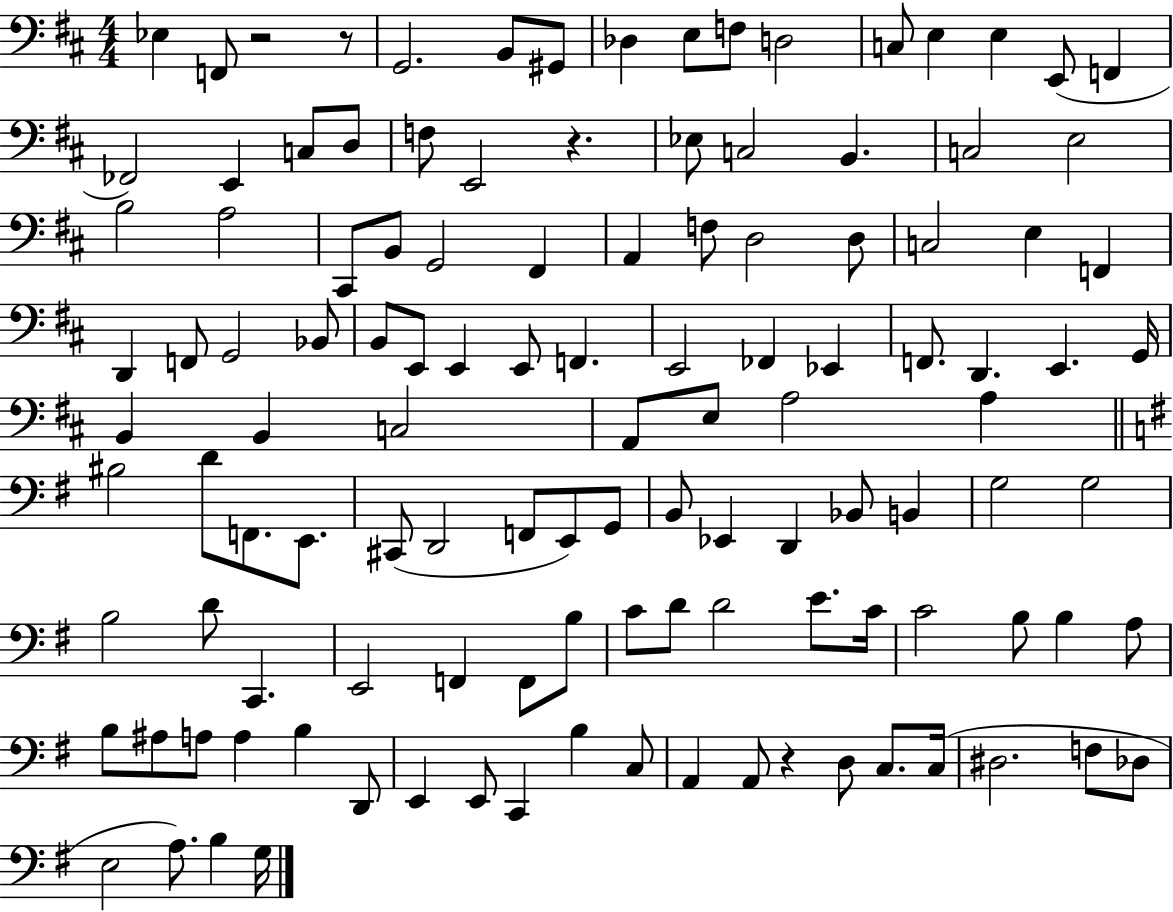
Eb3/q F2/e R/h R/e G2/h. B2/e G#2/e Db3/q E3/e F3/e D3/h C3/e E3/q E3/q E2/e F2/q Fb2/h E2/q C3/e D3/e F3/e E2/h R/q. Eb3/e C3/h B2/q. C3/h E3/h B3/h A3/h C#2/e B2/e G2/h F#2/q A2/q F3/e D3/h D3/e C3/h E3/q F2/q D2/q F2/e G2/h Bb2/e B2/e E2/e E2/q E2/e F2/q. E2/h Fb2/q Eb2/q F2/e. D2/q. E2/q. G2/s B2/q B2/q C3/h A2/e E3/e A3/h A3/q B#3/h D4/e F2/e. E2/e. C#2/e D2/h F2/e E2/e G2/e B2/e Eb2/q D2/q Bb2/e B2/q G3/h G3/h B3/h D4/e C2/q. E2/h F2/q F2/e B3/e C4/e D4/e D4/h E4/e. C4/s C4/h B3/e B3/q A3/e B3/e A#3/e A3/e A3/q B3/q D2/e E2/q E2/e C2/q B3/q C3/e A2/q A2/e R/q D3/e C3/e. C3/s D#3/h. F3/e Db3/e E3/h A3/e. B3/q G3/s